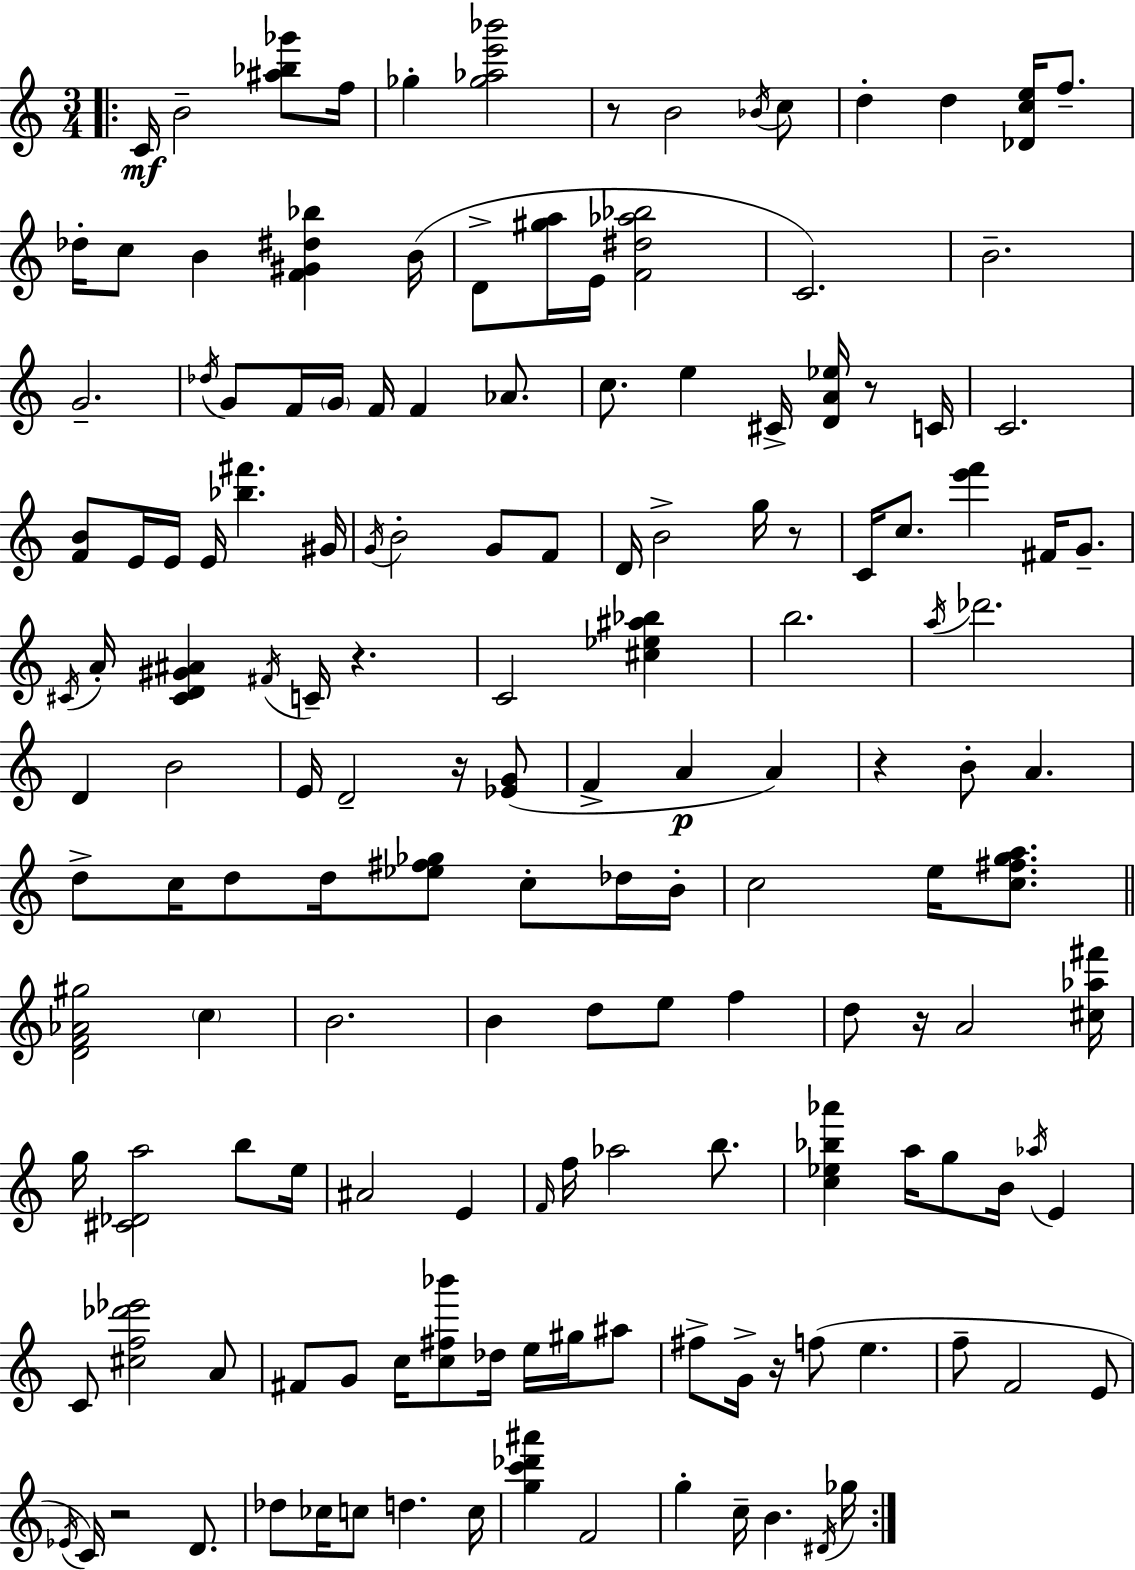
{
  \clef treble
  \numericTimeSignature
  \time 3/4
  \key a \minor
  \repeat volta 2 { \bar ".|:" c'16\mf b'2-- <ais'' bes'' ges'''>8 f''16 | ges''4-. <ges'' aes'' e''' bes'''>2 | r8 b'2 \acciaccatura { bes'16 } c''8 | d''4-. d''4 <des' c'' e''>16 f''8.-- | \break des''16-. c''8 b'4 <f' gis' dis'' bes''>4 b'16( | d'8-> <gis'' a''>16 e'16 <f' dis'' aes'' bes''>2 | c'2.) | b'2.-- | \break g'2.-- | \acciaccatura { des''16 } g'8 f'16 \parenthesize g'16 f'16 f'4 aes'8. | c''8. e''4 cis'16-> <d' a' ees''>16 r8 c'16 | c'2. | \break <f' b'>8 e'16 e'16 e'16 <bes'' fis'''>4. gis'16 | \acciaccatura { g'16 } b'2-. g'8 f'8 | d'16 b'2-> g''16 r8 | c'16 c''8. <e''' f'''>4 fis'16 g'8.-- | \break \acciaccatura { cis'16 } a'16-. <cis' d' gis' ais'>4 \acciaccatura { fis'16 } c'16-- r4. | c'2 <cis'' ees'' ais'' bes''>4 | b''2. | \acciaccatura { a''16 } des'''2. | \break d'4 b'2 | e'16 d'2-- r16 <ees' g'>8( | f'4-> a'4\p a'4) | r4 b'8-. a'4. | \break d''8-> c''16 d''8 d''16 <ees'' fis'' ges''>8 c''8-. des''16 b'16-. | c''2 e''16 <c'' fis'' g'' a''>8. | \bar "||" \break \key a \minor <d' f' aes' gis''>2 \parenthesize c''4 | b'2. | b'4 d''8 e''8 f''4 | d''8 r16 a'2 <cis'' aes'' fis'''>16 | \break g''16 <cis' des' a''>2 b''8 e''16 | ais'2 e'4 | \grace { f'16 } f''16 aes''2 b''8. | <c'' ees'' bes'' aes'''>4 a''16 g''8 b'16 \acciaccatura { aes''16 } e'4 | \break c'8 <cis'' f'' des''' ees'''>2 a'8 | fis'8 g'8 c''16 <c'' fis'' bes'''>8 des''16 e''16 gis''16 ais''8 | fis''8-> g'16-> r16 f''8( e''4. | f''8-- f'2 e'8 | \break \acciaccatura { ees'16 }) c'16 r2 d'8. | des''8 ces''16 c''8 d''4. c''16 | <g'' c''' des''' ais'''>4 f'2 | g''4-. c''16-- b'4. \acciaccatura { dis'16 } ges''16 | \break }
}